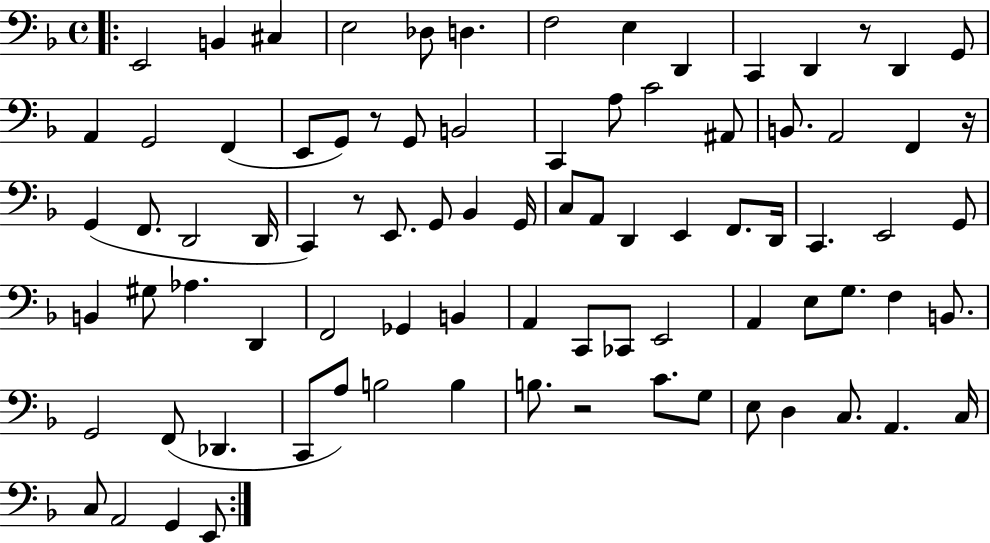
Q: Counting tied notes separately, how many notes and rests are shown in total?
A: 85